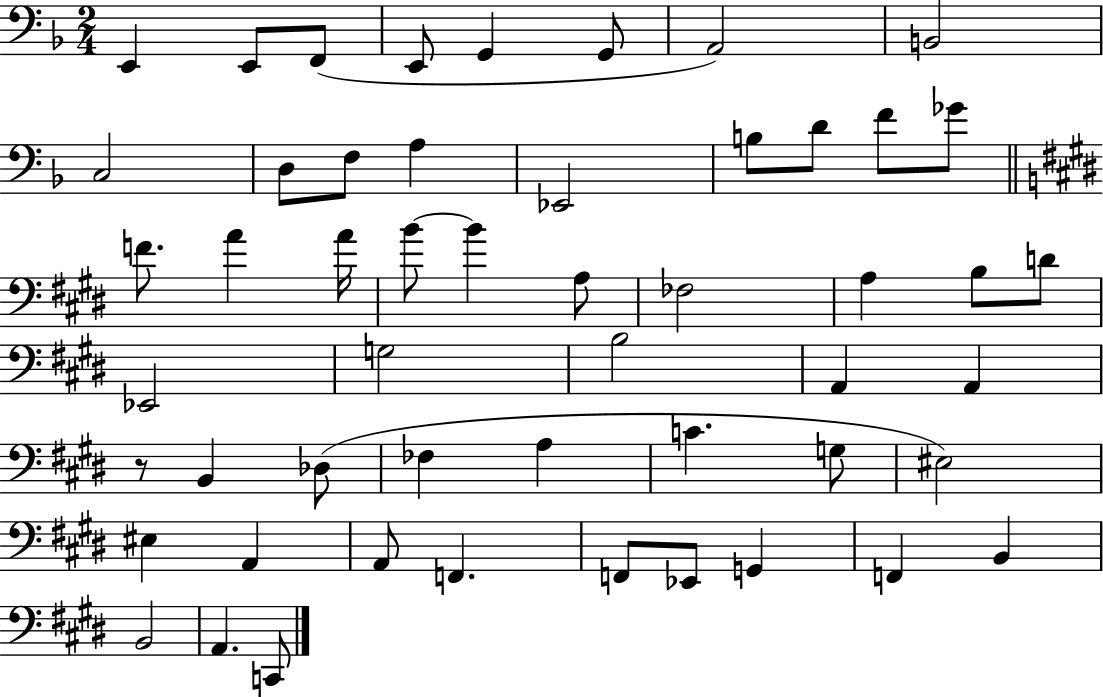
X:1
T:
M:2/4
L:1/8
K:F clef=bass
E,,2 E,, (F,, | E,, G,,2 G,, | A,,4) | =B,,4 |
C,4 | D, F, A,2 | _E,,4 | =B, D F _G ||
K:E clef=bass
=F3/2 A2 A/2 | B- B2 A, | _F,4 | A,2 B, =D |
_E,,4 | =G,4 | B,4 | A,,2 A,,2 |
z B,,2 (_D, | _F,2 A,2 | =C3 =G, | ^E,4) |
^E,2 A,,2 | A,, =F,,3 | =F,, _E,, =G,,2 | =F,,2 B,,2 |
B,,4 | A,,3 =C,, |]